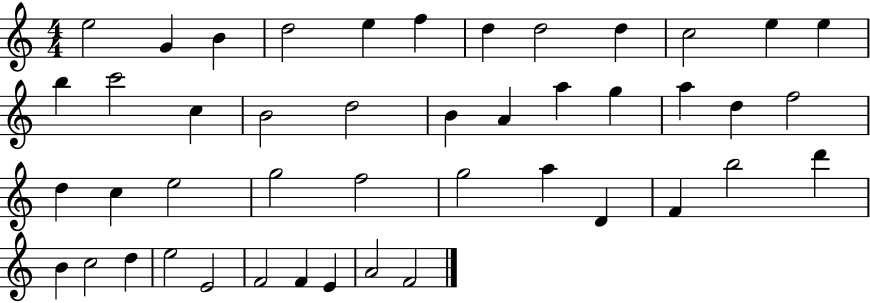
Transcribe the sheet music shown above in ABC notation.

X:1
T:
M:4/4
L:1/8
K:C
e4 G2 B2 | d4 e2 f2 | d2 d4 d2 | c4 e2 e2 |
b2 c'4 c2 | B4 d4 | B2 A2 a2 g2 | a2 d2 f4 |
d2 c2 e4 | g4 f4 | g4 a2 D2 | F2 b4 d'2 |
B2 c4 d2 | e4 E4 | F4 F2 E2 | A4 F4 |]